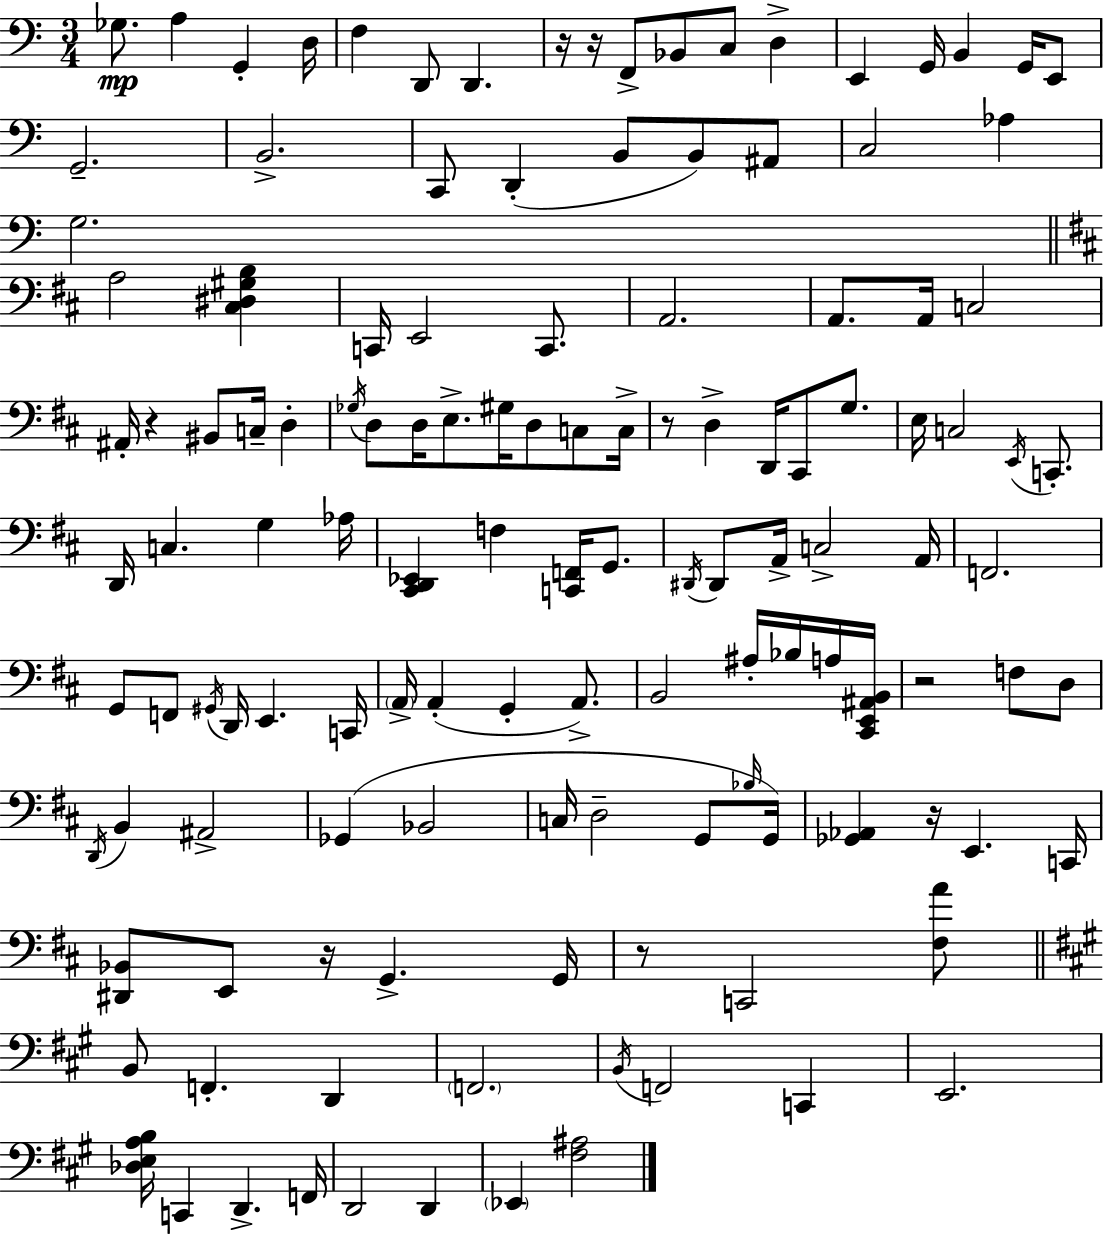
{
  \clef bass
  \numericTimeSignature
  \time 3/4
  \key a \minor
  ges8.\mp a4 g,4-. d16 | f4 d,8 d,4. | r16 r16 f,8-> bes,8 c8 d4-> | e,4 g,16 b,4 g,16 e,8 | \break g,2.-- | b,2.-> | c,8 d,4-.( b,8 b,8) ais,8 | c2 aes4 | \break g2. | \bar "||" \break \key b \minor a2 <cis dis gis b>4 | c,16 e,2 c,8. | a,2. | a,8. a,16 c2 | \break ais,16-. r4 bis,8 c16-- d4-. | \acciaccatura { ges16 } d8 d16 e8.-> gis16 d8 c8 c16-> | r8 d4-> d,16 cis,8 g8. | e16 c2 \acciaccatura { e,16 } c,8.-. | \break d,16 c4. g4 aes16 | <cis, d, ees,>4 f4 <c, f,>16 g,8. | \acciaccatura { dis,16 } dis,8 a,16-> c2-> a,16 | f,2. | \break g,8 f,8 \acciaccatura { gis,16 } d,16 e,4. c,16 | \parenthesize a,16-> a,4-.( g,4-. a,8.->) | b,2 ais16-. bes16 a16 <cis, e, ais, b,>16 | r2 f8 d8 | \break \acciaccatura { d,16 } b,4 ais,2-> | ges,4( bes,2 | c16 d2-- g,8 \grace { bes16 }) g,16 | <ges, aes,>4 r16 e,4. c,16 | \break <dis, bes,>8 e,8 r16 g,4.-> g,16 | r8 c,2 <fis a'>8 | \bar "||" \break \key a \major b,8 f,4.-. d,4 | \parenthesize f,2. | \acciaccatura { b,16 } f,2 c,4 | e,2. | \break <des e a b>16 c,4 d,4.-> f,16 | d,2 d,4 | \parenthesize ees,4 <fis ais>2 | \bar "|."
}